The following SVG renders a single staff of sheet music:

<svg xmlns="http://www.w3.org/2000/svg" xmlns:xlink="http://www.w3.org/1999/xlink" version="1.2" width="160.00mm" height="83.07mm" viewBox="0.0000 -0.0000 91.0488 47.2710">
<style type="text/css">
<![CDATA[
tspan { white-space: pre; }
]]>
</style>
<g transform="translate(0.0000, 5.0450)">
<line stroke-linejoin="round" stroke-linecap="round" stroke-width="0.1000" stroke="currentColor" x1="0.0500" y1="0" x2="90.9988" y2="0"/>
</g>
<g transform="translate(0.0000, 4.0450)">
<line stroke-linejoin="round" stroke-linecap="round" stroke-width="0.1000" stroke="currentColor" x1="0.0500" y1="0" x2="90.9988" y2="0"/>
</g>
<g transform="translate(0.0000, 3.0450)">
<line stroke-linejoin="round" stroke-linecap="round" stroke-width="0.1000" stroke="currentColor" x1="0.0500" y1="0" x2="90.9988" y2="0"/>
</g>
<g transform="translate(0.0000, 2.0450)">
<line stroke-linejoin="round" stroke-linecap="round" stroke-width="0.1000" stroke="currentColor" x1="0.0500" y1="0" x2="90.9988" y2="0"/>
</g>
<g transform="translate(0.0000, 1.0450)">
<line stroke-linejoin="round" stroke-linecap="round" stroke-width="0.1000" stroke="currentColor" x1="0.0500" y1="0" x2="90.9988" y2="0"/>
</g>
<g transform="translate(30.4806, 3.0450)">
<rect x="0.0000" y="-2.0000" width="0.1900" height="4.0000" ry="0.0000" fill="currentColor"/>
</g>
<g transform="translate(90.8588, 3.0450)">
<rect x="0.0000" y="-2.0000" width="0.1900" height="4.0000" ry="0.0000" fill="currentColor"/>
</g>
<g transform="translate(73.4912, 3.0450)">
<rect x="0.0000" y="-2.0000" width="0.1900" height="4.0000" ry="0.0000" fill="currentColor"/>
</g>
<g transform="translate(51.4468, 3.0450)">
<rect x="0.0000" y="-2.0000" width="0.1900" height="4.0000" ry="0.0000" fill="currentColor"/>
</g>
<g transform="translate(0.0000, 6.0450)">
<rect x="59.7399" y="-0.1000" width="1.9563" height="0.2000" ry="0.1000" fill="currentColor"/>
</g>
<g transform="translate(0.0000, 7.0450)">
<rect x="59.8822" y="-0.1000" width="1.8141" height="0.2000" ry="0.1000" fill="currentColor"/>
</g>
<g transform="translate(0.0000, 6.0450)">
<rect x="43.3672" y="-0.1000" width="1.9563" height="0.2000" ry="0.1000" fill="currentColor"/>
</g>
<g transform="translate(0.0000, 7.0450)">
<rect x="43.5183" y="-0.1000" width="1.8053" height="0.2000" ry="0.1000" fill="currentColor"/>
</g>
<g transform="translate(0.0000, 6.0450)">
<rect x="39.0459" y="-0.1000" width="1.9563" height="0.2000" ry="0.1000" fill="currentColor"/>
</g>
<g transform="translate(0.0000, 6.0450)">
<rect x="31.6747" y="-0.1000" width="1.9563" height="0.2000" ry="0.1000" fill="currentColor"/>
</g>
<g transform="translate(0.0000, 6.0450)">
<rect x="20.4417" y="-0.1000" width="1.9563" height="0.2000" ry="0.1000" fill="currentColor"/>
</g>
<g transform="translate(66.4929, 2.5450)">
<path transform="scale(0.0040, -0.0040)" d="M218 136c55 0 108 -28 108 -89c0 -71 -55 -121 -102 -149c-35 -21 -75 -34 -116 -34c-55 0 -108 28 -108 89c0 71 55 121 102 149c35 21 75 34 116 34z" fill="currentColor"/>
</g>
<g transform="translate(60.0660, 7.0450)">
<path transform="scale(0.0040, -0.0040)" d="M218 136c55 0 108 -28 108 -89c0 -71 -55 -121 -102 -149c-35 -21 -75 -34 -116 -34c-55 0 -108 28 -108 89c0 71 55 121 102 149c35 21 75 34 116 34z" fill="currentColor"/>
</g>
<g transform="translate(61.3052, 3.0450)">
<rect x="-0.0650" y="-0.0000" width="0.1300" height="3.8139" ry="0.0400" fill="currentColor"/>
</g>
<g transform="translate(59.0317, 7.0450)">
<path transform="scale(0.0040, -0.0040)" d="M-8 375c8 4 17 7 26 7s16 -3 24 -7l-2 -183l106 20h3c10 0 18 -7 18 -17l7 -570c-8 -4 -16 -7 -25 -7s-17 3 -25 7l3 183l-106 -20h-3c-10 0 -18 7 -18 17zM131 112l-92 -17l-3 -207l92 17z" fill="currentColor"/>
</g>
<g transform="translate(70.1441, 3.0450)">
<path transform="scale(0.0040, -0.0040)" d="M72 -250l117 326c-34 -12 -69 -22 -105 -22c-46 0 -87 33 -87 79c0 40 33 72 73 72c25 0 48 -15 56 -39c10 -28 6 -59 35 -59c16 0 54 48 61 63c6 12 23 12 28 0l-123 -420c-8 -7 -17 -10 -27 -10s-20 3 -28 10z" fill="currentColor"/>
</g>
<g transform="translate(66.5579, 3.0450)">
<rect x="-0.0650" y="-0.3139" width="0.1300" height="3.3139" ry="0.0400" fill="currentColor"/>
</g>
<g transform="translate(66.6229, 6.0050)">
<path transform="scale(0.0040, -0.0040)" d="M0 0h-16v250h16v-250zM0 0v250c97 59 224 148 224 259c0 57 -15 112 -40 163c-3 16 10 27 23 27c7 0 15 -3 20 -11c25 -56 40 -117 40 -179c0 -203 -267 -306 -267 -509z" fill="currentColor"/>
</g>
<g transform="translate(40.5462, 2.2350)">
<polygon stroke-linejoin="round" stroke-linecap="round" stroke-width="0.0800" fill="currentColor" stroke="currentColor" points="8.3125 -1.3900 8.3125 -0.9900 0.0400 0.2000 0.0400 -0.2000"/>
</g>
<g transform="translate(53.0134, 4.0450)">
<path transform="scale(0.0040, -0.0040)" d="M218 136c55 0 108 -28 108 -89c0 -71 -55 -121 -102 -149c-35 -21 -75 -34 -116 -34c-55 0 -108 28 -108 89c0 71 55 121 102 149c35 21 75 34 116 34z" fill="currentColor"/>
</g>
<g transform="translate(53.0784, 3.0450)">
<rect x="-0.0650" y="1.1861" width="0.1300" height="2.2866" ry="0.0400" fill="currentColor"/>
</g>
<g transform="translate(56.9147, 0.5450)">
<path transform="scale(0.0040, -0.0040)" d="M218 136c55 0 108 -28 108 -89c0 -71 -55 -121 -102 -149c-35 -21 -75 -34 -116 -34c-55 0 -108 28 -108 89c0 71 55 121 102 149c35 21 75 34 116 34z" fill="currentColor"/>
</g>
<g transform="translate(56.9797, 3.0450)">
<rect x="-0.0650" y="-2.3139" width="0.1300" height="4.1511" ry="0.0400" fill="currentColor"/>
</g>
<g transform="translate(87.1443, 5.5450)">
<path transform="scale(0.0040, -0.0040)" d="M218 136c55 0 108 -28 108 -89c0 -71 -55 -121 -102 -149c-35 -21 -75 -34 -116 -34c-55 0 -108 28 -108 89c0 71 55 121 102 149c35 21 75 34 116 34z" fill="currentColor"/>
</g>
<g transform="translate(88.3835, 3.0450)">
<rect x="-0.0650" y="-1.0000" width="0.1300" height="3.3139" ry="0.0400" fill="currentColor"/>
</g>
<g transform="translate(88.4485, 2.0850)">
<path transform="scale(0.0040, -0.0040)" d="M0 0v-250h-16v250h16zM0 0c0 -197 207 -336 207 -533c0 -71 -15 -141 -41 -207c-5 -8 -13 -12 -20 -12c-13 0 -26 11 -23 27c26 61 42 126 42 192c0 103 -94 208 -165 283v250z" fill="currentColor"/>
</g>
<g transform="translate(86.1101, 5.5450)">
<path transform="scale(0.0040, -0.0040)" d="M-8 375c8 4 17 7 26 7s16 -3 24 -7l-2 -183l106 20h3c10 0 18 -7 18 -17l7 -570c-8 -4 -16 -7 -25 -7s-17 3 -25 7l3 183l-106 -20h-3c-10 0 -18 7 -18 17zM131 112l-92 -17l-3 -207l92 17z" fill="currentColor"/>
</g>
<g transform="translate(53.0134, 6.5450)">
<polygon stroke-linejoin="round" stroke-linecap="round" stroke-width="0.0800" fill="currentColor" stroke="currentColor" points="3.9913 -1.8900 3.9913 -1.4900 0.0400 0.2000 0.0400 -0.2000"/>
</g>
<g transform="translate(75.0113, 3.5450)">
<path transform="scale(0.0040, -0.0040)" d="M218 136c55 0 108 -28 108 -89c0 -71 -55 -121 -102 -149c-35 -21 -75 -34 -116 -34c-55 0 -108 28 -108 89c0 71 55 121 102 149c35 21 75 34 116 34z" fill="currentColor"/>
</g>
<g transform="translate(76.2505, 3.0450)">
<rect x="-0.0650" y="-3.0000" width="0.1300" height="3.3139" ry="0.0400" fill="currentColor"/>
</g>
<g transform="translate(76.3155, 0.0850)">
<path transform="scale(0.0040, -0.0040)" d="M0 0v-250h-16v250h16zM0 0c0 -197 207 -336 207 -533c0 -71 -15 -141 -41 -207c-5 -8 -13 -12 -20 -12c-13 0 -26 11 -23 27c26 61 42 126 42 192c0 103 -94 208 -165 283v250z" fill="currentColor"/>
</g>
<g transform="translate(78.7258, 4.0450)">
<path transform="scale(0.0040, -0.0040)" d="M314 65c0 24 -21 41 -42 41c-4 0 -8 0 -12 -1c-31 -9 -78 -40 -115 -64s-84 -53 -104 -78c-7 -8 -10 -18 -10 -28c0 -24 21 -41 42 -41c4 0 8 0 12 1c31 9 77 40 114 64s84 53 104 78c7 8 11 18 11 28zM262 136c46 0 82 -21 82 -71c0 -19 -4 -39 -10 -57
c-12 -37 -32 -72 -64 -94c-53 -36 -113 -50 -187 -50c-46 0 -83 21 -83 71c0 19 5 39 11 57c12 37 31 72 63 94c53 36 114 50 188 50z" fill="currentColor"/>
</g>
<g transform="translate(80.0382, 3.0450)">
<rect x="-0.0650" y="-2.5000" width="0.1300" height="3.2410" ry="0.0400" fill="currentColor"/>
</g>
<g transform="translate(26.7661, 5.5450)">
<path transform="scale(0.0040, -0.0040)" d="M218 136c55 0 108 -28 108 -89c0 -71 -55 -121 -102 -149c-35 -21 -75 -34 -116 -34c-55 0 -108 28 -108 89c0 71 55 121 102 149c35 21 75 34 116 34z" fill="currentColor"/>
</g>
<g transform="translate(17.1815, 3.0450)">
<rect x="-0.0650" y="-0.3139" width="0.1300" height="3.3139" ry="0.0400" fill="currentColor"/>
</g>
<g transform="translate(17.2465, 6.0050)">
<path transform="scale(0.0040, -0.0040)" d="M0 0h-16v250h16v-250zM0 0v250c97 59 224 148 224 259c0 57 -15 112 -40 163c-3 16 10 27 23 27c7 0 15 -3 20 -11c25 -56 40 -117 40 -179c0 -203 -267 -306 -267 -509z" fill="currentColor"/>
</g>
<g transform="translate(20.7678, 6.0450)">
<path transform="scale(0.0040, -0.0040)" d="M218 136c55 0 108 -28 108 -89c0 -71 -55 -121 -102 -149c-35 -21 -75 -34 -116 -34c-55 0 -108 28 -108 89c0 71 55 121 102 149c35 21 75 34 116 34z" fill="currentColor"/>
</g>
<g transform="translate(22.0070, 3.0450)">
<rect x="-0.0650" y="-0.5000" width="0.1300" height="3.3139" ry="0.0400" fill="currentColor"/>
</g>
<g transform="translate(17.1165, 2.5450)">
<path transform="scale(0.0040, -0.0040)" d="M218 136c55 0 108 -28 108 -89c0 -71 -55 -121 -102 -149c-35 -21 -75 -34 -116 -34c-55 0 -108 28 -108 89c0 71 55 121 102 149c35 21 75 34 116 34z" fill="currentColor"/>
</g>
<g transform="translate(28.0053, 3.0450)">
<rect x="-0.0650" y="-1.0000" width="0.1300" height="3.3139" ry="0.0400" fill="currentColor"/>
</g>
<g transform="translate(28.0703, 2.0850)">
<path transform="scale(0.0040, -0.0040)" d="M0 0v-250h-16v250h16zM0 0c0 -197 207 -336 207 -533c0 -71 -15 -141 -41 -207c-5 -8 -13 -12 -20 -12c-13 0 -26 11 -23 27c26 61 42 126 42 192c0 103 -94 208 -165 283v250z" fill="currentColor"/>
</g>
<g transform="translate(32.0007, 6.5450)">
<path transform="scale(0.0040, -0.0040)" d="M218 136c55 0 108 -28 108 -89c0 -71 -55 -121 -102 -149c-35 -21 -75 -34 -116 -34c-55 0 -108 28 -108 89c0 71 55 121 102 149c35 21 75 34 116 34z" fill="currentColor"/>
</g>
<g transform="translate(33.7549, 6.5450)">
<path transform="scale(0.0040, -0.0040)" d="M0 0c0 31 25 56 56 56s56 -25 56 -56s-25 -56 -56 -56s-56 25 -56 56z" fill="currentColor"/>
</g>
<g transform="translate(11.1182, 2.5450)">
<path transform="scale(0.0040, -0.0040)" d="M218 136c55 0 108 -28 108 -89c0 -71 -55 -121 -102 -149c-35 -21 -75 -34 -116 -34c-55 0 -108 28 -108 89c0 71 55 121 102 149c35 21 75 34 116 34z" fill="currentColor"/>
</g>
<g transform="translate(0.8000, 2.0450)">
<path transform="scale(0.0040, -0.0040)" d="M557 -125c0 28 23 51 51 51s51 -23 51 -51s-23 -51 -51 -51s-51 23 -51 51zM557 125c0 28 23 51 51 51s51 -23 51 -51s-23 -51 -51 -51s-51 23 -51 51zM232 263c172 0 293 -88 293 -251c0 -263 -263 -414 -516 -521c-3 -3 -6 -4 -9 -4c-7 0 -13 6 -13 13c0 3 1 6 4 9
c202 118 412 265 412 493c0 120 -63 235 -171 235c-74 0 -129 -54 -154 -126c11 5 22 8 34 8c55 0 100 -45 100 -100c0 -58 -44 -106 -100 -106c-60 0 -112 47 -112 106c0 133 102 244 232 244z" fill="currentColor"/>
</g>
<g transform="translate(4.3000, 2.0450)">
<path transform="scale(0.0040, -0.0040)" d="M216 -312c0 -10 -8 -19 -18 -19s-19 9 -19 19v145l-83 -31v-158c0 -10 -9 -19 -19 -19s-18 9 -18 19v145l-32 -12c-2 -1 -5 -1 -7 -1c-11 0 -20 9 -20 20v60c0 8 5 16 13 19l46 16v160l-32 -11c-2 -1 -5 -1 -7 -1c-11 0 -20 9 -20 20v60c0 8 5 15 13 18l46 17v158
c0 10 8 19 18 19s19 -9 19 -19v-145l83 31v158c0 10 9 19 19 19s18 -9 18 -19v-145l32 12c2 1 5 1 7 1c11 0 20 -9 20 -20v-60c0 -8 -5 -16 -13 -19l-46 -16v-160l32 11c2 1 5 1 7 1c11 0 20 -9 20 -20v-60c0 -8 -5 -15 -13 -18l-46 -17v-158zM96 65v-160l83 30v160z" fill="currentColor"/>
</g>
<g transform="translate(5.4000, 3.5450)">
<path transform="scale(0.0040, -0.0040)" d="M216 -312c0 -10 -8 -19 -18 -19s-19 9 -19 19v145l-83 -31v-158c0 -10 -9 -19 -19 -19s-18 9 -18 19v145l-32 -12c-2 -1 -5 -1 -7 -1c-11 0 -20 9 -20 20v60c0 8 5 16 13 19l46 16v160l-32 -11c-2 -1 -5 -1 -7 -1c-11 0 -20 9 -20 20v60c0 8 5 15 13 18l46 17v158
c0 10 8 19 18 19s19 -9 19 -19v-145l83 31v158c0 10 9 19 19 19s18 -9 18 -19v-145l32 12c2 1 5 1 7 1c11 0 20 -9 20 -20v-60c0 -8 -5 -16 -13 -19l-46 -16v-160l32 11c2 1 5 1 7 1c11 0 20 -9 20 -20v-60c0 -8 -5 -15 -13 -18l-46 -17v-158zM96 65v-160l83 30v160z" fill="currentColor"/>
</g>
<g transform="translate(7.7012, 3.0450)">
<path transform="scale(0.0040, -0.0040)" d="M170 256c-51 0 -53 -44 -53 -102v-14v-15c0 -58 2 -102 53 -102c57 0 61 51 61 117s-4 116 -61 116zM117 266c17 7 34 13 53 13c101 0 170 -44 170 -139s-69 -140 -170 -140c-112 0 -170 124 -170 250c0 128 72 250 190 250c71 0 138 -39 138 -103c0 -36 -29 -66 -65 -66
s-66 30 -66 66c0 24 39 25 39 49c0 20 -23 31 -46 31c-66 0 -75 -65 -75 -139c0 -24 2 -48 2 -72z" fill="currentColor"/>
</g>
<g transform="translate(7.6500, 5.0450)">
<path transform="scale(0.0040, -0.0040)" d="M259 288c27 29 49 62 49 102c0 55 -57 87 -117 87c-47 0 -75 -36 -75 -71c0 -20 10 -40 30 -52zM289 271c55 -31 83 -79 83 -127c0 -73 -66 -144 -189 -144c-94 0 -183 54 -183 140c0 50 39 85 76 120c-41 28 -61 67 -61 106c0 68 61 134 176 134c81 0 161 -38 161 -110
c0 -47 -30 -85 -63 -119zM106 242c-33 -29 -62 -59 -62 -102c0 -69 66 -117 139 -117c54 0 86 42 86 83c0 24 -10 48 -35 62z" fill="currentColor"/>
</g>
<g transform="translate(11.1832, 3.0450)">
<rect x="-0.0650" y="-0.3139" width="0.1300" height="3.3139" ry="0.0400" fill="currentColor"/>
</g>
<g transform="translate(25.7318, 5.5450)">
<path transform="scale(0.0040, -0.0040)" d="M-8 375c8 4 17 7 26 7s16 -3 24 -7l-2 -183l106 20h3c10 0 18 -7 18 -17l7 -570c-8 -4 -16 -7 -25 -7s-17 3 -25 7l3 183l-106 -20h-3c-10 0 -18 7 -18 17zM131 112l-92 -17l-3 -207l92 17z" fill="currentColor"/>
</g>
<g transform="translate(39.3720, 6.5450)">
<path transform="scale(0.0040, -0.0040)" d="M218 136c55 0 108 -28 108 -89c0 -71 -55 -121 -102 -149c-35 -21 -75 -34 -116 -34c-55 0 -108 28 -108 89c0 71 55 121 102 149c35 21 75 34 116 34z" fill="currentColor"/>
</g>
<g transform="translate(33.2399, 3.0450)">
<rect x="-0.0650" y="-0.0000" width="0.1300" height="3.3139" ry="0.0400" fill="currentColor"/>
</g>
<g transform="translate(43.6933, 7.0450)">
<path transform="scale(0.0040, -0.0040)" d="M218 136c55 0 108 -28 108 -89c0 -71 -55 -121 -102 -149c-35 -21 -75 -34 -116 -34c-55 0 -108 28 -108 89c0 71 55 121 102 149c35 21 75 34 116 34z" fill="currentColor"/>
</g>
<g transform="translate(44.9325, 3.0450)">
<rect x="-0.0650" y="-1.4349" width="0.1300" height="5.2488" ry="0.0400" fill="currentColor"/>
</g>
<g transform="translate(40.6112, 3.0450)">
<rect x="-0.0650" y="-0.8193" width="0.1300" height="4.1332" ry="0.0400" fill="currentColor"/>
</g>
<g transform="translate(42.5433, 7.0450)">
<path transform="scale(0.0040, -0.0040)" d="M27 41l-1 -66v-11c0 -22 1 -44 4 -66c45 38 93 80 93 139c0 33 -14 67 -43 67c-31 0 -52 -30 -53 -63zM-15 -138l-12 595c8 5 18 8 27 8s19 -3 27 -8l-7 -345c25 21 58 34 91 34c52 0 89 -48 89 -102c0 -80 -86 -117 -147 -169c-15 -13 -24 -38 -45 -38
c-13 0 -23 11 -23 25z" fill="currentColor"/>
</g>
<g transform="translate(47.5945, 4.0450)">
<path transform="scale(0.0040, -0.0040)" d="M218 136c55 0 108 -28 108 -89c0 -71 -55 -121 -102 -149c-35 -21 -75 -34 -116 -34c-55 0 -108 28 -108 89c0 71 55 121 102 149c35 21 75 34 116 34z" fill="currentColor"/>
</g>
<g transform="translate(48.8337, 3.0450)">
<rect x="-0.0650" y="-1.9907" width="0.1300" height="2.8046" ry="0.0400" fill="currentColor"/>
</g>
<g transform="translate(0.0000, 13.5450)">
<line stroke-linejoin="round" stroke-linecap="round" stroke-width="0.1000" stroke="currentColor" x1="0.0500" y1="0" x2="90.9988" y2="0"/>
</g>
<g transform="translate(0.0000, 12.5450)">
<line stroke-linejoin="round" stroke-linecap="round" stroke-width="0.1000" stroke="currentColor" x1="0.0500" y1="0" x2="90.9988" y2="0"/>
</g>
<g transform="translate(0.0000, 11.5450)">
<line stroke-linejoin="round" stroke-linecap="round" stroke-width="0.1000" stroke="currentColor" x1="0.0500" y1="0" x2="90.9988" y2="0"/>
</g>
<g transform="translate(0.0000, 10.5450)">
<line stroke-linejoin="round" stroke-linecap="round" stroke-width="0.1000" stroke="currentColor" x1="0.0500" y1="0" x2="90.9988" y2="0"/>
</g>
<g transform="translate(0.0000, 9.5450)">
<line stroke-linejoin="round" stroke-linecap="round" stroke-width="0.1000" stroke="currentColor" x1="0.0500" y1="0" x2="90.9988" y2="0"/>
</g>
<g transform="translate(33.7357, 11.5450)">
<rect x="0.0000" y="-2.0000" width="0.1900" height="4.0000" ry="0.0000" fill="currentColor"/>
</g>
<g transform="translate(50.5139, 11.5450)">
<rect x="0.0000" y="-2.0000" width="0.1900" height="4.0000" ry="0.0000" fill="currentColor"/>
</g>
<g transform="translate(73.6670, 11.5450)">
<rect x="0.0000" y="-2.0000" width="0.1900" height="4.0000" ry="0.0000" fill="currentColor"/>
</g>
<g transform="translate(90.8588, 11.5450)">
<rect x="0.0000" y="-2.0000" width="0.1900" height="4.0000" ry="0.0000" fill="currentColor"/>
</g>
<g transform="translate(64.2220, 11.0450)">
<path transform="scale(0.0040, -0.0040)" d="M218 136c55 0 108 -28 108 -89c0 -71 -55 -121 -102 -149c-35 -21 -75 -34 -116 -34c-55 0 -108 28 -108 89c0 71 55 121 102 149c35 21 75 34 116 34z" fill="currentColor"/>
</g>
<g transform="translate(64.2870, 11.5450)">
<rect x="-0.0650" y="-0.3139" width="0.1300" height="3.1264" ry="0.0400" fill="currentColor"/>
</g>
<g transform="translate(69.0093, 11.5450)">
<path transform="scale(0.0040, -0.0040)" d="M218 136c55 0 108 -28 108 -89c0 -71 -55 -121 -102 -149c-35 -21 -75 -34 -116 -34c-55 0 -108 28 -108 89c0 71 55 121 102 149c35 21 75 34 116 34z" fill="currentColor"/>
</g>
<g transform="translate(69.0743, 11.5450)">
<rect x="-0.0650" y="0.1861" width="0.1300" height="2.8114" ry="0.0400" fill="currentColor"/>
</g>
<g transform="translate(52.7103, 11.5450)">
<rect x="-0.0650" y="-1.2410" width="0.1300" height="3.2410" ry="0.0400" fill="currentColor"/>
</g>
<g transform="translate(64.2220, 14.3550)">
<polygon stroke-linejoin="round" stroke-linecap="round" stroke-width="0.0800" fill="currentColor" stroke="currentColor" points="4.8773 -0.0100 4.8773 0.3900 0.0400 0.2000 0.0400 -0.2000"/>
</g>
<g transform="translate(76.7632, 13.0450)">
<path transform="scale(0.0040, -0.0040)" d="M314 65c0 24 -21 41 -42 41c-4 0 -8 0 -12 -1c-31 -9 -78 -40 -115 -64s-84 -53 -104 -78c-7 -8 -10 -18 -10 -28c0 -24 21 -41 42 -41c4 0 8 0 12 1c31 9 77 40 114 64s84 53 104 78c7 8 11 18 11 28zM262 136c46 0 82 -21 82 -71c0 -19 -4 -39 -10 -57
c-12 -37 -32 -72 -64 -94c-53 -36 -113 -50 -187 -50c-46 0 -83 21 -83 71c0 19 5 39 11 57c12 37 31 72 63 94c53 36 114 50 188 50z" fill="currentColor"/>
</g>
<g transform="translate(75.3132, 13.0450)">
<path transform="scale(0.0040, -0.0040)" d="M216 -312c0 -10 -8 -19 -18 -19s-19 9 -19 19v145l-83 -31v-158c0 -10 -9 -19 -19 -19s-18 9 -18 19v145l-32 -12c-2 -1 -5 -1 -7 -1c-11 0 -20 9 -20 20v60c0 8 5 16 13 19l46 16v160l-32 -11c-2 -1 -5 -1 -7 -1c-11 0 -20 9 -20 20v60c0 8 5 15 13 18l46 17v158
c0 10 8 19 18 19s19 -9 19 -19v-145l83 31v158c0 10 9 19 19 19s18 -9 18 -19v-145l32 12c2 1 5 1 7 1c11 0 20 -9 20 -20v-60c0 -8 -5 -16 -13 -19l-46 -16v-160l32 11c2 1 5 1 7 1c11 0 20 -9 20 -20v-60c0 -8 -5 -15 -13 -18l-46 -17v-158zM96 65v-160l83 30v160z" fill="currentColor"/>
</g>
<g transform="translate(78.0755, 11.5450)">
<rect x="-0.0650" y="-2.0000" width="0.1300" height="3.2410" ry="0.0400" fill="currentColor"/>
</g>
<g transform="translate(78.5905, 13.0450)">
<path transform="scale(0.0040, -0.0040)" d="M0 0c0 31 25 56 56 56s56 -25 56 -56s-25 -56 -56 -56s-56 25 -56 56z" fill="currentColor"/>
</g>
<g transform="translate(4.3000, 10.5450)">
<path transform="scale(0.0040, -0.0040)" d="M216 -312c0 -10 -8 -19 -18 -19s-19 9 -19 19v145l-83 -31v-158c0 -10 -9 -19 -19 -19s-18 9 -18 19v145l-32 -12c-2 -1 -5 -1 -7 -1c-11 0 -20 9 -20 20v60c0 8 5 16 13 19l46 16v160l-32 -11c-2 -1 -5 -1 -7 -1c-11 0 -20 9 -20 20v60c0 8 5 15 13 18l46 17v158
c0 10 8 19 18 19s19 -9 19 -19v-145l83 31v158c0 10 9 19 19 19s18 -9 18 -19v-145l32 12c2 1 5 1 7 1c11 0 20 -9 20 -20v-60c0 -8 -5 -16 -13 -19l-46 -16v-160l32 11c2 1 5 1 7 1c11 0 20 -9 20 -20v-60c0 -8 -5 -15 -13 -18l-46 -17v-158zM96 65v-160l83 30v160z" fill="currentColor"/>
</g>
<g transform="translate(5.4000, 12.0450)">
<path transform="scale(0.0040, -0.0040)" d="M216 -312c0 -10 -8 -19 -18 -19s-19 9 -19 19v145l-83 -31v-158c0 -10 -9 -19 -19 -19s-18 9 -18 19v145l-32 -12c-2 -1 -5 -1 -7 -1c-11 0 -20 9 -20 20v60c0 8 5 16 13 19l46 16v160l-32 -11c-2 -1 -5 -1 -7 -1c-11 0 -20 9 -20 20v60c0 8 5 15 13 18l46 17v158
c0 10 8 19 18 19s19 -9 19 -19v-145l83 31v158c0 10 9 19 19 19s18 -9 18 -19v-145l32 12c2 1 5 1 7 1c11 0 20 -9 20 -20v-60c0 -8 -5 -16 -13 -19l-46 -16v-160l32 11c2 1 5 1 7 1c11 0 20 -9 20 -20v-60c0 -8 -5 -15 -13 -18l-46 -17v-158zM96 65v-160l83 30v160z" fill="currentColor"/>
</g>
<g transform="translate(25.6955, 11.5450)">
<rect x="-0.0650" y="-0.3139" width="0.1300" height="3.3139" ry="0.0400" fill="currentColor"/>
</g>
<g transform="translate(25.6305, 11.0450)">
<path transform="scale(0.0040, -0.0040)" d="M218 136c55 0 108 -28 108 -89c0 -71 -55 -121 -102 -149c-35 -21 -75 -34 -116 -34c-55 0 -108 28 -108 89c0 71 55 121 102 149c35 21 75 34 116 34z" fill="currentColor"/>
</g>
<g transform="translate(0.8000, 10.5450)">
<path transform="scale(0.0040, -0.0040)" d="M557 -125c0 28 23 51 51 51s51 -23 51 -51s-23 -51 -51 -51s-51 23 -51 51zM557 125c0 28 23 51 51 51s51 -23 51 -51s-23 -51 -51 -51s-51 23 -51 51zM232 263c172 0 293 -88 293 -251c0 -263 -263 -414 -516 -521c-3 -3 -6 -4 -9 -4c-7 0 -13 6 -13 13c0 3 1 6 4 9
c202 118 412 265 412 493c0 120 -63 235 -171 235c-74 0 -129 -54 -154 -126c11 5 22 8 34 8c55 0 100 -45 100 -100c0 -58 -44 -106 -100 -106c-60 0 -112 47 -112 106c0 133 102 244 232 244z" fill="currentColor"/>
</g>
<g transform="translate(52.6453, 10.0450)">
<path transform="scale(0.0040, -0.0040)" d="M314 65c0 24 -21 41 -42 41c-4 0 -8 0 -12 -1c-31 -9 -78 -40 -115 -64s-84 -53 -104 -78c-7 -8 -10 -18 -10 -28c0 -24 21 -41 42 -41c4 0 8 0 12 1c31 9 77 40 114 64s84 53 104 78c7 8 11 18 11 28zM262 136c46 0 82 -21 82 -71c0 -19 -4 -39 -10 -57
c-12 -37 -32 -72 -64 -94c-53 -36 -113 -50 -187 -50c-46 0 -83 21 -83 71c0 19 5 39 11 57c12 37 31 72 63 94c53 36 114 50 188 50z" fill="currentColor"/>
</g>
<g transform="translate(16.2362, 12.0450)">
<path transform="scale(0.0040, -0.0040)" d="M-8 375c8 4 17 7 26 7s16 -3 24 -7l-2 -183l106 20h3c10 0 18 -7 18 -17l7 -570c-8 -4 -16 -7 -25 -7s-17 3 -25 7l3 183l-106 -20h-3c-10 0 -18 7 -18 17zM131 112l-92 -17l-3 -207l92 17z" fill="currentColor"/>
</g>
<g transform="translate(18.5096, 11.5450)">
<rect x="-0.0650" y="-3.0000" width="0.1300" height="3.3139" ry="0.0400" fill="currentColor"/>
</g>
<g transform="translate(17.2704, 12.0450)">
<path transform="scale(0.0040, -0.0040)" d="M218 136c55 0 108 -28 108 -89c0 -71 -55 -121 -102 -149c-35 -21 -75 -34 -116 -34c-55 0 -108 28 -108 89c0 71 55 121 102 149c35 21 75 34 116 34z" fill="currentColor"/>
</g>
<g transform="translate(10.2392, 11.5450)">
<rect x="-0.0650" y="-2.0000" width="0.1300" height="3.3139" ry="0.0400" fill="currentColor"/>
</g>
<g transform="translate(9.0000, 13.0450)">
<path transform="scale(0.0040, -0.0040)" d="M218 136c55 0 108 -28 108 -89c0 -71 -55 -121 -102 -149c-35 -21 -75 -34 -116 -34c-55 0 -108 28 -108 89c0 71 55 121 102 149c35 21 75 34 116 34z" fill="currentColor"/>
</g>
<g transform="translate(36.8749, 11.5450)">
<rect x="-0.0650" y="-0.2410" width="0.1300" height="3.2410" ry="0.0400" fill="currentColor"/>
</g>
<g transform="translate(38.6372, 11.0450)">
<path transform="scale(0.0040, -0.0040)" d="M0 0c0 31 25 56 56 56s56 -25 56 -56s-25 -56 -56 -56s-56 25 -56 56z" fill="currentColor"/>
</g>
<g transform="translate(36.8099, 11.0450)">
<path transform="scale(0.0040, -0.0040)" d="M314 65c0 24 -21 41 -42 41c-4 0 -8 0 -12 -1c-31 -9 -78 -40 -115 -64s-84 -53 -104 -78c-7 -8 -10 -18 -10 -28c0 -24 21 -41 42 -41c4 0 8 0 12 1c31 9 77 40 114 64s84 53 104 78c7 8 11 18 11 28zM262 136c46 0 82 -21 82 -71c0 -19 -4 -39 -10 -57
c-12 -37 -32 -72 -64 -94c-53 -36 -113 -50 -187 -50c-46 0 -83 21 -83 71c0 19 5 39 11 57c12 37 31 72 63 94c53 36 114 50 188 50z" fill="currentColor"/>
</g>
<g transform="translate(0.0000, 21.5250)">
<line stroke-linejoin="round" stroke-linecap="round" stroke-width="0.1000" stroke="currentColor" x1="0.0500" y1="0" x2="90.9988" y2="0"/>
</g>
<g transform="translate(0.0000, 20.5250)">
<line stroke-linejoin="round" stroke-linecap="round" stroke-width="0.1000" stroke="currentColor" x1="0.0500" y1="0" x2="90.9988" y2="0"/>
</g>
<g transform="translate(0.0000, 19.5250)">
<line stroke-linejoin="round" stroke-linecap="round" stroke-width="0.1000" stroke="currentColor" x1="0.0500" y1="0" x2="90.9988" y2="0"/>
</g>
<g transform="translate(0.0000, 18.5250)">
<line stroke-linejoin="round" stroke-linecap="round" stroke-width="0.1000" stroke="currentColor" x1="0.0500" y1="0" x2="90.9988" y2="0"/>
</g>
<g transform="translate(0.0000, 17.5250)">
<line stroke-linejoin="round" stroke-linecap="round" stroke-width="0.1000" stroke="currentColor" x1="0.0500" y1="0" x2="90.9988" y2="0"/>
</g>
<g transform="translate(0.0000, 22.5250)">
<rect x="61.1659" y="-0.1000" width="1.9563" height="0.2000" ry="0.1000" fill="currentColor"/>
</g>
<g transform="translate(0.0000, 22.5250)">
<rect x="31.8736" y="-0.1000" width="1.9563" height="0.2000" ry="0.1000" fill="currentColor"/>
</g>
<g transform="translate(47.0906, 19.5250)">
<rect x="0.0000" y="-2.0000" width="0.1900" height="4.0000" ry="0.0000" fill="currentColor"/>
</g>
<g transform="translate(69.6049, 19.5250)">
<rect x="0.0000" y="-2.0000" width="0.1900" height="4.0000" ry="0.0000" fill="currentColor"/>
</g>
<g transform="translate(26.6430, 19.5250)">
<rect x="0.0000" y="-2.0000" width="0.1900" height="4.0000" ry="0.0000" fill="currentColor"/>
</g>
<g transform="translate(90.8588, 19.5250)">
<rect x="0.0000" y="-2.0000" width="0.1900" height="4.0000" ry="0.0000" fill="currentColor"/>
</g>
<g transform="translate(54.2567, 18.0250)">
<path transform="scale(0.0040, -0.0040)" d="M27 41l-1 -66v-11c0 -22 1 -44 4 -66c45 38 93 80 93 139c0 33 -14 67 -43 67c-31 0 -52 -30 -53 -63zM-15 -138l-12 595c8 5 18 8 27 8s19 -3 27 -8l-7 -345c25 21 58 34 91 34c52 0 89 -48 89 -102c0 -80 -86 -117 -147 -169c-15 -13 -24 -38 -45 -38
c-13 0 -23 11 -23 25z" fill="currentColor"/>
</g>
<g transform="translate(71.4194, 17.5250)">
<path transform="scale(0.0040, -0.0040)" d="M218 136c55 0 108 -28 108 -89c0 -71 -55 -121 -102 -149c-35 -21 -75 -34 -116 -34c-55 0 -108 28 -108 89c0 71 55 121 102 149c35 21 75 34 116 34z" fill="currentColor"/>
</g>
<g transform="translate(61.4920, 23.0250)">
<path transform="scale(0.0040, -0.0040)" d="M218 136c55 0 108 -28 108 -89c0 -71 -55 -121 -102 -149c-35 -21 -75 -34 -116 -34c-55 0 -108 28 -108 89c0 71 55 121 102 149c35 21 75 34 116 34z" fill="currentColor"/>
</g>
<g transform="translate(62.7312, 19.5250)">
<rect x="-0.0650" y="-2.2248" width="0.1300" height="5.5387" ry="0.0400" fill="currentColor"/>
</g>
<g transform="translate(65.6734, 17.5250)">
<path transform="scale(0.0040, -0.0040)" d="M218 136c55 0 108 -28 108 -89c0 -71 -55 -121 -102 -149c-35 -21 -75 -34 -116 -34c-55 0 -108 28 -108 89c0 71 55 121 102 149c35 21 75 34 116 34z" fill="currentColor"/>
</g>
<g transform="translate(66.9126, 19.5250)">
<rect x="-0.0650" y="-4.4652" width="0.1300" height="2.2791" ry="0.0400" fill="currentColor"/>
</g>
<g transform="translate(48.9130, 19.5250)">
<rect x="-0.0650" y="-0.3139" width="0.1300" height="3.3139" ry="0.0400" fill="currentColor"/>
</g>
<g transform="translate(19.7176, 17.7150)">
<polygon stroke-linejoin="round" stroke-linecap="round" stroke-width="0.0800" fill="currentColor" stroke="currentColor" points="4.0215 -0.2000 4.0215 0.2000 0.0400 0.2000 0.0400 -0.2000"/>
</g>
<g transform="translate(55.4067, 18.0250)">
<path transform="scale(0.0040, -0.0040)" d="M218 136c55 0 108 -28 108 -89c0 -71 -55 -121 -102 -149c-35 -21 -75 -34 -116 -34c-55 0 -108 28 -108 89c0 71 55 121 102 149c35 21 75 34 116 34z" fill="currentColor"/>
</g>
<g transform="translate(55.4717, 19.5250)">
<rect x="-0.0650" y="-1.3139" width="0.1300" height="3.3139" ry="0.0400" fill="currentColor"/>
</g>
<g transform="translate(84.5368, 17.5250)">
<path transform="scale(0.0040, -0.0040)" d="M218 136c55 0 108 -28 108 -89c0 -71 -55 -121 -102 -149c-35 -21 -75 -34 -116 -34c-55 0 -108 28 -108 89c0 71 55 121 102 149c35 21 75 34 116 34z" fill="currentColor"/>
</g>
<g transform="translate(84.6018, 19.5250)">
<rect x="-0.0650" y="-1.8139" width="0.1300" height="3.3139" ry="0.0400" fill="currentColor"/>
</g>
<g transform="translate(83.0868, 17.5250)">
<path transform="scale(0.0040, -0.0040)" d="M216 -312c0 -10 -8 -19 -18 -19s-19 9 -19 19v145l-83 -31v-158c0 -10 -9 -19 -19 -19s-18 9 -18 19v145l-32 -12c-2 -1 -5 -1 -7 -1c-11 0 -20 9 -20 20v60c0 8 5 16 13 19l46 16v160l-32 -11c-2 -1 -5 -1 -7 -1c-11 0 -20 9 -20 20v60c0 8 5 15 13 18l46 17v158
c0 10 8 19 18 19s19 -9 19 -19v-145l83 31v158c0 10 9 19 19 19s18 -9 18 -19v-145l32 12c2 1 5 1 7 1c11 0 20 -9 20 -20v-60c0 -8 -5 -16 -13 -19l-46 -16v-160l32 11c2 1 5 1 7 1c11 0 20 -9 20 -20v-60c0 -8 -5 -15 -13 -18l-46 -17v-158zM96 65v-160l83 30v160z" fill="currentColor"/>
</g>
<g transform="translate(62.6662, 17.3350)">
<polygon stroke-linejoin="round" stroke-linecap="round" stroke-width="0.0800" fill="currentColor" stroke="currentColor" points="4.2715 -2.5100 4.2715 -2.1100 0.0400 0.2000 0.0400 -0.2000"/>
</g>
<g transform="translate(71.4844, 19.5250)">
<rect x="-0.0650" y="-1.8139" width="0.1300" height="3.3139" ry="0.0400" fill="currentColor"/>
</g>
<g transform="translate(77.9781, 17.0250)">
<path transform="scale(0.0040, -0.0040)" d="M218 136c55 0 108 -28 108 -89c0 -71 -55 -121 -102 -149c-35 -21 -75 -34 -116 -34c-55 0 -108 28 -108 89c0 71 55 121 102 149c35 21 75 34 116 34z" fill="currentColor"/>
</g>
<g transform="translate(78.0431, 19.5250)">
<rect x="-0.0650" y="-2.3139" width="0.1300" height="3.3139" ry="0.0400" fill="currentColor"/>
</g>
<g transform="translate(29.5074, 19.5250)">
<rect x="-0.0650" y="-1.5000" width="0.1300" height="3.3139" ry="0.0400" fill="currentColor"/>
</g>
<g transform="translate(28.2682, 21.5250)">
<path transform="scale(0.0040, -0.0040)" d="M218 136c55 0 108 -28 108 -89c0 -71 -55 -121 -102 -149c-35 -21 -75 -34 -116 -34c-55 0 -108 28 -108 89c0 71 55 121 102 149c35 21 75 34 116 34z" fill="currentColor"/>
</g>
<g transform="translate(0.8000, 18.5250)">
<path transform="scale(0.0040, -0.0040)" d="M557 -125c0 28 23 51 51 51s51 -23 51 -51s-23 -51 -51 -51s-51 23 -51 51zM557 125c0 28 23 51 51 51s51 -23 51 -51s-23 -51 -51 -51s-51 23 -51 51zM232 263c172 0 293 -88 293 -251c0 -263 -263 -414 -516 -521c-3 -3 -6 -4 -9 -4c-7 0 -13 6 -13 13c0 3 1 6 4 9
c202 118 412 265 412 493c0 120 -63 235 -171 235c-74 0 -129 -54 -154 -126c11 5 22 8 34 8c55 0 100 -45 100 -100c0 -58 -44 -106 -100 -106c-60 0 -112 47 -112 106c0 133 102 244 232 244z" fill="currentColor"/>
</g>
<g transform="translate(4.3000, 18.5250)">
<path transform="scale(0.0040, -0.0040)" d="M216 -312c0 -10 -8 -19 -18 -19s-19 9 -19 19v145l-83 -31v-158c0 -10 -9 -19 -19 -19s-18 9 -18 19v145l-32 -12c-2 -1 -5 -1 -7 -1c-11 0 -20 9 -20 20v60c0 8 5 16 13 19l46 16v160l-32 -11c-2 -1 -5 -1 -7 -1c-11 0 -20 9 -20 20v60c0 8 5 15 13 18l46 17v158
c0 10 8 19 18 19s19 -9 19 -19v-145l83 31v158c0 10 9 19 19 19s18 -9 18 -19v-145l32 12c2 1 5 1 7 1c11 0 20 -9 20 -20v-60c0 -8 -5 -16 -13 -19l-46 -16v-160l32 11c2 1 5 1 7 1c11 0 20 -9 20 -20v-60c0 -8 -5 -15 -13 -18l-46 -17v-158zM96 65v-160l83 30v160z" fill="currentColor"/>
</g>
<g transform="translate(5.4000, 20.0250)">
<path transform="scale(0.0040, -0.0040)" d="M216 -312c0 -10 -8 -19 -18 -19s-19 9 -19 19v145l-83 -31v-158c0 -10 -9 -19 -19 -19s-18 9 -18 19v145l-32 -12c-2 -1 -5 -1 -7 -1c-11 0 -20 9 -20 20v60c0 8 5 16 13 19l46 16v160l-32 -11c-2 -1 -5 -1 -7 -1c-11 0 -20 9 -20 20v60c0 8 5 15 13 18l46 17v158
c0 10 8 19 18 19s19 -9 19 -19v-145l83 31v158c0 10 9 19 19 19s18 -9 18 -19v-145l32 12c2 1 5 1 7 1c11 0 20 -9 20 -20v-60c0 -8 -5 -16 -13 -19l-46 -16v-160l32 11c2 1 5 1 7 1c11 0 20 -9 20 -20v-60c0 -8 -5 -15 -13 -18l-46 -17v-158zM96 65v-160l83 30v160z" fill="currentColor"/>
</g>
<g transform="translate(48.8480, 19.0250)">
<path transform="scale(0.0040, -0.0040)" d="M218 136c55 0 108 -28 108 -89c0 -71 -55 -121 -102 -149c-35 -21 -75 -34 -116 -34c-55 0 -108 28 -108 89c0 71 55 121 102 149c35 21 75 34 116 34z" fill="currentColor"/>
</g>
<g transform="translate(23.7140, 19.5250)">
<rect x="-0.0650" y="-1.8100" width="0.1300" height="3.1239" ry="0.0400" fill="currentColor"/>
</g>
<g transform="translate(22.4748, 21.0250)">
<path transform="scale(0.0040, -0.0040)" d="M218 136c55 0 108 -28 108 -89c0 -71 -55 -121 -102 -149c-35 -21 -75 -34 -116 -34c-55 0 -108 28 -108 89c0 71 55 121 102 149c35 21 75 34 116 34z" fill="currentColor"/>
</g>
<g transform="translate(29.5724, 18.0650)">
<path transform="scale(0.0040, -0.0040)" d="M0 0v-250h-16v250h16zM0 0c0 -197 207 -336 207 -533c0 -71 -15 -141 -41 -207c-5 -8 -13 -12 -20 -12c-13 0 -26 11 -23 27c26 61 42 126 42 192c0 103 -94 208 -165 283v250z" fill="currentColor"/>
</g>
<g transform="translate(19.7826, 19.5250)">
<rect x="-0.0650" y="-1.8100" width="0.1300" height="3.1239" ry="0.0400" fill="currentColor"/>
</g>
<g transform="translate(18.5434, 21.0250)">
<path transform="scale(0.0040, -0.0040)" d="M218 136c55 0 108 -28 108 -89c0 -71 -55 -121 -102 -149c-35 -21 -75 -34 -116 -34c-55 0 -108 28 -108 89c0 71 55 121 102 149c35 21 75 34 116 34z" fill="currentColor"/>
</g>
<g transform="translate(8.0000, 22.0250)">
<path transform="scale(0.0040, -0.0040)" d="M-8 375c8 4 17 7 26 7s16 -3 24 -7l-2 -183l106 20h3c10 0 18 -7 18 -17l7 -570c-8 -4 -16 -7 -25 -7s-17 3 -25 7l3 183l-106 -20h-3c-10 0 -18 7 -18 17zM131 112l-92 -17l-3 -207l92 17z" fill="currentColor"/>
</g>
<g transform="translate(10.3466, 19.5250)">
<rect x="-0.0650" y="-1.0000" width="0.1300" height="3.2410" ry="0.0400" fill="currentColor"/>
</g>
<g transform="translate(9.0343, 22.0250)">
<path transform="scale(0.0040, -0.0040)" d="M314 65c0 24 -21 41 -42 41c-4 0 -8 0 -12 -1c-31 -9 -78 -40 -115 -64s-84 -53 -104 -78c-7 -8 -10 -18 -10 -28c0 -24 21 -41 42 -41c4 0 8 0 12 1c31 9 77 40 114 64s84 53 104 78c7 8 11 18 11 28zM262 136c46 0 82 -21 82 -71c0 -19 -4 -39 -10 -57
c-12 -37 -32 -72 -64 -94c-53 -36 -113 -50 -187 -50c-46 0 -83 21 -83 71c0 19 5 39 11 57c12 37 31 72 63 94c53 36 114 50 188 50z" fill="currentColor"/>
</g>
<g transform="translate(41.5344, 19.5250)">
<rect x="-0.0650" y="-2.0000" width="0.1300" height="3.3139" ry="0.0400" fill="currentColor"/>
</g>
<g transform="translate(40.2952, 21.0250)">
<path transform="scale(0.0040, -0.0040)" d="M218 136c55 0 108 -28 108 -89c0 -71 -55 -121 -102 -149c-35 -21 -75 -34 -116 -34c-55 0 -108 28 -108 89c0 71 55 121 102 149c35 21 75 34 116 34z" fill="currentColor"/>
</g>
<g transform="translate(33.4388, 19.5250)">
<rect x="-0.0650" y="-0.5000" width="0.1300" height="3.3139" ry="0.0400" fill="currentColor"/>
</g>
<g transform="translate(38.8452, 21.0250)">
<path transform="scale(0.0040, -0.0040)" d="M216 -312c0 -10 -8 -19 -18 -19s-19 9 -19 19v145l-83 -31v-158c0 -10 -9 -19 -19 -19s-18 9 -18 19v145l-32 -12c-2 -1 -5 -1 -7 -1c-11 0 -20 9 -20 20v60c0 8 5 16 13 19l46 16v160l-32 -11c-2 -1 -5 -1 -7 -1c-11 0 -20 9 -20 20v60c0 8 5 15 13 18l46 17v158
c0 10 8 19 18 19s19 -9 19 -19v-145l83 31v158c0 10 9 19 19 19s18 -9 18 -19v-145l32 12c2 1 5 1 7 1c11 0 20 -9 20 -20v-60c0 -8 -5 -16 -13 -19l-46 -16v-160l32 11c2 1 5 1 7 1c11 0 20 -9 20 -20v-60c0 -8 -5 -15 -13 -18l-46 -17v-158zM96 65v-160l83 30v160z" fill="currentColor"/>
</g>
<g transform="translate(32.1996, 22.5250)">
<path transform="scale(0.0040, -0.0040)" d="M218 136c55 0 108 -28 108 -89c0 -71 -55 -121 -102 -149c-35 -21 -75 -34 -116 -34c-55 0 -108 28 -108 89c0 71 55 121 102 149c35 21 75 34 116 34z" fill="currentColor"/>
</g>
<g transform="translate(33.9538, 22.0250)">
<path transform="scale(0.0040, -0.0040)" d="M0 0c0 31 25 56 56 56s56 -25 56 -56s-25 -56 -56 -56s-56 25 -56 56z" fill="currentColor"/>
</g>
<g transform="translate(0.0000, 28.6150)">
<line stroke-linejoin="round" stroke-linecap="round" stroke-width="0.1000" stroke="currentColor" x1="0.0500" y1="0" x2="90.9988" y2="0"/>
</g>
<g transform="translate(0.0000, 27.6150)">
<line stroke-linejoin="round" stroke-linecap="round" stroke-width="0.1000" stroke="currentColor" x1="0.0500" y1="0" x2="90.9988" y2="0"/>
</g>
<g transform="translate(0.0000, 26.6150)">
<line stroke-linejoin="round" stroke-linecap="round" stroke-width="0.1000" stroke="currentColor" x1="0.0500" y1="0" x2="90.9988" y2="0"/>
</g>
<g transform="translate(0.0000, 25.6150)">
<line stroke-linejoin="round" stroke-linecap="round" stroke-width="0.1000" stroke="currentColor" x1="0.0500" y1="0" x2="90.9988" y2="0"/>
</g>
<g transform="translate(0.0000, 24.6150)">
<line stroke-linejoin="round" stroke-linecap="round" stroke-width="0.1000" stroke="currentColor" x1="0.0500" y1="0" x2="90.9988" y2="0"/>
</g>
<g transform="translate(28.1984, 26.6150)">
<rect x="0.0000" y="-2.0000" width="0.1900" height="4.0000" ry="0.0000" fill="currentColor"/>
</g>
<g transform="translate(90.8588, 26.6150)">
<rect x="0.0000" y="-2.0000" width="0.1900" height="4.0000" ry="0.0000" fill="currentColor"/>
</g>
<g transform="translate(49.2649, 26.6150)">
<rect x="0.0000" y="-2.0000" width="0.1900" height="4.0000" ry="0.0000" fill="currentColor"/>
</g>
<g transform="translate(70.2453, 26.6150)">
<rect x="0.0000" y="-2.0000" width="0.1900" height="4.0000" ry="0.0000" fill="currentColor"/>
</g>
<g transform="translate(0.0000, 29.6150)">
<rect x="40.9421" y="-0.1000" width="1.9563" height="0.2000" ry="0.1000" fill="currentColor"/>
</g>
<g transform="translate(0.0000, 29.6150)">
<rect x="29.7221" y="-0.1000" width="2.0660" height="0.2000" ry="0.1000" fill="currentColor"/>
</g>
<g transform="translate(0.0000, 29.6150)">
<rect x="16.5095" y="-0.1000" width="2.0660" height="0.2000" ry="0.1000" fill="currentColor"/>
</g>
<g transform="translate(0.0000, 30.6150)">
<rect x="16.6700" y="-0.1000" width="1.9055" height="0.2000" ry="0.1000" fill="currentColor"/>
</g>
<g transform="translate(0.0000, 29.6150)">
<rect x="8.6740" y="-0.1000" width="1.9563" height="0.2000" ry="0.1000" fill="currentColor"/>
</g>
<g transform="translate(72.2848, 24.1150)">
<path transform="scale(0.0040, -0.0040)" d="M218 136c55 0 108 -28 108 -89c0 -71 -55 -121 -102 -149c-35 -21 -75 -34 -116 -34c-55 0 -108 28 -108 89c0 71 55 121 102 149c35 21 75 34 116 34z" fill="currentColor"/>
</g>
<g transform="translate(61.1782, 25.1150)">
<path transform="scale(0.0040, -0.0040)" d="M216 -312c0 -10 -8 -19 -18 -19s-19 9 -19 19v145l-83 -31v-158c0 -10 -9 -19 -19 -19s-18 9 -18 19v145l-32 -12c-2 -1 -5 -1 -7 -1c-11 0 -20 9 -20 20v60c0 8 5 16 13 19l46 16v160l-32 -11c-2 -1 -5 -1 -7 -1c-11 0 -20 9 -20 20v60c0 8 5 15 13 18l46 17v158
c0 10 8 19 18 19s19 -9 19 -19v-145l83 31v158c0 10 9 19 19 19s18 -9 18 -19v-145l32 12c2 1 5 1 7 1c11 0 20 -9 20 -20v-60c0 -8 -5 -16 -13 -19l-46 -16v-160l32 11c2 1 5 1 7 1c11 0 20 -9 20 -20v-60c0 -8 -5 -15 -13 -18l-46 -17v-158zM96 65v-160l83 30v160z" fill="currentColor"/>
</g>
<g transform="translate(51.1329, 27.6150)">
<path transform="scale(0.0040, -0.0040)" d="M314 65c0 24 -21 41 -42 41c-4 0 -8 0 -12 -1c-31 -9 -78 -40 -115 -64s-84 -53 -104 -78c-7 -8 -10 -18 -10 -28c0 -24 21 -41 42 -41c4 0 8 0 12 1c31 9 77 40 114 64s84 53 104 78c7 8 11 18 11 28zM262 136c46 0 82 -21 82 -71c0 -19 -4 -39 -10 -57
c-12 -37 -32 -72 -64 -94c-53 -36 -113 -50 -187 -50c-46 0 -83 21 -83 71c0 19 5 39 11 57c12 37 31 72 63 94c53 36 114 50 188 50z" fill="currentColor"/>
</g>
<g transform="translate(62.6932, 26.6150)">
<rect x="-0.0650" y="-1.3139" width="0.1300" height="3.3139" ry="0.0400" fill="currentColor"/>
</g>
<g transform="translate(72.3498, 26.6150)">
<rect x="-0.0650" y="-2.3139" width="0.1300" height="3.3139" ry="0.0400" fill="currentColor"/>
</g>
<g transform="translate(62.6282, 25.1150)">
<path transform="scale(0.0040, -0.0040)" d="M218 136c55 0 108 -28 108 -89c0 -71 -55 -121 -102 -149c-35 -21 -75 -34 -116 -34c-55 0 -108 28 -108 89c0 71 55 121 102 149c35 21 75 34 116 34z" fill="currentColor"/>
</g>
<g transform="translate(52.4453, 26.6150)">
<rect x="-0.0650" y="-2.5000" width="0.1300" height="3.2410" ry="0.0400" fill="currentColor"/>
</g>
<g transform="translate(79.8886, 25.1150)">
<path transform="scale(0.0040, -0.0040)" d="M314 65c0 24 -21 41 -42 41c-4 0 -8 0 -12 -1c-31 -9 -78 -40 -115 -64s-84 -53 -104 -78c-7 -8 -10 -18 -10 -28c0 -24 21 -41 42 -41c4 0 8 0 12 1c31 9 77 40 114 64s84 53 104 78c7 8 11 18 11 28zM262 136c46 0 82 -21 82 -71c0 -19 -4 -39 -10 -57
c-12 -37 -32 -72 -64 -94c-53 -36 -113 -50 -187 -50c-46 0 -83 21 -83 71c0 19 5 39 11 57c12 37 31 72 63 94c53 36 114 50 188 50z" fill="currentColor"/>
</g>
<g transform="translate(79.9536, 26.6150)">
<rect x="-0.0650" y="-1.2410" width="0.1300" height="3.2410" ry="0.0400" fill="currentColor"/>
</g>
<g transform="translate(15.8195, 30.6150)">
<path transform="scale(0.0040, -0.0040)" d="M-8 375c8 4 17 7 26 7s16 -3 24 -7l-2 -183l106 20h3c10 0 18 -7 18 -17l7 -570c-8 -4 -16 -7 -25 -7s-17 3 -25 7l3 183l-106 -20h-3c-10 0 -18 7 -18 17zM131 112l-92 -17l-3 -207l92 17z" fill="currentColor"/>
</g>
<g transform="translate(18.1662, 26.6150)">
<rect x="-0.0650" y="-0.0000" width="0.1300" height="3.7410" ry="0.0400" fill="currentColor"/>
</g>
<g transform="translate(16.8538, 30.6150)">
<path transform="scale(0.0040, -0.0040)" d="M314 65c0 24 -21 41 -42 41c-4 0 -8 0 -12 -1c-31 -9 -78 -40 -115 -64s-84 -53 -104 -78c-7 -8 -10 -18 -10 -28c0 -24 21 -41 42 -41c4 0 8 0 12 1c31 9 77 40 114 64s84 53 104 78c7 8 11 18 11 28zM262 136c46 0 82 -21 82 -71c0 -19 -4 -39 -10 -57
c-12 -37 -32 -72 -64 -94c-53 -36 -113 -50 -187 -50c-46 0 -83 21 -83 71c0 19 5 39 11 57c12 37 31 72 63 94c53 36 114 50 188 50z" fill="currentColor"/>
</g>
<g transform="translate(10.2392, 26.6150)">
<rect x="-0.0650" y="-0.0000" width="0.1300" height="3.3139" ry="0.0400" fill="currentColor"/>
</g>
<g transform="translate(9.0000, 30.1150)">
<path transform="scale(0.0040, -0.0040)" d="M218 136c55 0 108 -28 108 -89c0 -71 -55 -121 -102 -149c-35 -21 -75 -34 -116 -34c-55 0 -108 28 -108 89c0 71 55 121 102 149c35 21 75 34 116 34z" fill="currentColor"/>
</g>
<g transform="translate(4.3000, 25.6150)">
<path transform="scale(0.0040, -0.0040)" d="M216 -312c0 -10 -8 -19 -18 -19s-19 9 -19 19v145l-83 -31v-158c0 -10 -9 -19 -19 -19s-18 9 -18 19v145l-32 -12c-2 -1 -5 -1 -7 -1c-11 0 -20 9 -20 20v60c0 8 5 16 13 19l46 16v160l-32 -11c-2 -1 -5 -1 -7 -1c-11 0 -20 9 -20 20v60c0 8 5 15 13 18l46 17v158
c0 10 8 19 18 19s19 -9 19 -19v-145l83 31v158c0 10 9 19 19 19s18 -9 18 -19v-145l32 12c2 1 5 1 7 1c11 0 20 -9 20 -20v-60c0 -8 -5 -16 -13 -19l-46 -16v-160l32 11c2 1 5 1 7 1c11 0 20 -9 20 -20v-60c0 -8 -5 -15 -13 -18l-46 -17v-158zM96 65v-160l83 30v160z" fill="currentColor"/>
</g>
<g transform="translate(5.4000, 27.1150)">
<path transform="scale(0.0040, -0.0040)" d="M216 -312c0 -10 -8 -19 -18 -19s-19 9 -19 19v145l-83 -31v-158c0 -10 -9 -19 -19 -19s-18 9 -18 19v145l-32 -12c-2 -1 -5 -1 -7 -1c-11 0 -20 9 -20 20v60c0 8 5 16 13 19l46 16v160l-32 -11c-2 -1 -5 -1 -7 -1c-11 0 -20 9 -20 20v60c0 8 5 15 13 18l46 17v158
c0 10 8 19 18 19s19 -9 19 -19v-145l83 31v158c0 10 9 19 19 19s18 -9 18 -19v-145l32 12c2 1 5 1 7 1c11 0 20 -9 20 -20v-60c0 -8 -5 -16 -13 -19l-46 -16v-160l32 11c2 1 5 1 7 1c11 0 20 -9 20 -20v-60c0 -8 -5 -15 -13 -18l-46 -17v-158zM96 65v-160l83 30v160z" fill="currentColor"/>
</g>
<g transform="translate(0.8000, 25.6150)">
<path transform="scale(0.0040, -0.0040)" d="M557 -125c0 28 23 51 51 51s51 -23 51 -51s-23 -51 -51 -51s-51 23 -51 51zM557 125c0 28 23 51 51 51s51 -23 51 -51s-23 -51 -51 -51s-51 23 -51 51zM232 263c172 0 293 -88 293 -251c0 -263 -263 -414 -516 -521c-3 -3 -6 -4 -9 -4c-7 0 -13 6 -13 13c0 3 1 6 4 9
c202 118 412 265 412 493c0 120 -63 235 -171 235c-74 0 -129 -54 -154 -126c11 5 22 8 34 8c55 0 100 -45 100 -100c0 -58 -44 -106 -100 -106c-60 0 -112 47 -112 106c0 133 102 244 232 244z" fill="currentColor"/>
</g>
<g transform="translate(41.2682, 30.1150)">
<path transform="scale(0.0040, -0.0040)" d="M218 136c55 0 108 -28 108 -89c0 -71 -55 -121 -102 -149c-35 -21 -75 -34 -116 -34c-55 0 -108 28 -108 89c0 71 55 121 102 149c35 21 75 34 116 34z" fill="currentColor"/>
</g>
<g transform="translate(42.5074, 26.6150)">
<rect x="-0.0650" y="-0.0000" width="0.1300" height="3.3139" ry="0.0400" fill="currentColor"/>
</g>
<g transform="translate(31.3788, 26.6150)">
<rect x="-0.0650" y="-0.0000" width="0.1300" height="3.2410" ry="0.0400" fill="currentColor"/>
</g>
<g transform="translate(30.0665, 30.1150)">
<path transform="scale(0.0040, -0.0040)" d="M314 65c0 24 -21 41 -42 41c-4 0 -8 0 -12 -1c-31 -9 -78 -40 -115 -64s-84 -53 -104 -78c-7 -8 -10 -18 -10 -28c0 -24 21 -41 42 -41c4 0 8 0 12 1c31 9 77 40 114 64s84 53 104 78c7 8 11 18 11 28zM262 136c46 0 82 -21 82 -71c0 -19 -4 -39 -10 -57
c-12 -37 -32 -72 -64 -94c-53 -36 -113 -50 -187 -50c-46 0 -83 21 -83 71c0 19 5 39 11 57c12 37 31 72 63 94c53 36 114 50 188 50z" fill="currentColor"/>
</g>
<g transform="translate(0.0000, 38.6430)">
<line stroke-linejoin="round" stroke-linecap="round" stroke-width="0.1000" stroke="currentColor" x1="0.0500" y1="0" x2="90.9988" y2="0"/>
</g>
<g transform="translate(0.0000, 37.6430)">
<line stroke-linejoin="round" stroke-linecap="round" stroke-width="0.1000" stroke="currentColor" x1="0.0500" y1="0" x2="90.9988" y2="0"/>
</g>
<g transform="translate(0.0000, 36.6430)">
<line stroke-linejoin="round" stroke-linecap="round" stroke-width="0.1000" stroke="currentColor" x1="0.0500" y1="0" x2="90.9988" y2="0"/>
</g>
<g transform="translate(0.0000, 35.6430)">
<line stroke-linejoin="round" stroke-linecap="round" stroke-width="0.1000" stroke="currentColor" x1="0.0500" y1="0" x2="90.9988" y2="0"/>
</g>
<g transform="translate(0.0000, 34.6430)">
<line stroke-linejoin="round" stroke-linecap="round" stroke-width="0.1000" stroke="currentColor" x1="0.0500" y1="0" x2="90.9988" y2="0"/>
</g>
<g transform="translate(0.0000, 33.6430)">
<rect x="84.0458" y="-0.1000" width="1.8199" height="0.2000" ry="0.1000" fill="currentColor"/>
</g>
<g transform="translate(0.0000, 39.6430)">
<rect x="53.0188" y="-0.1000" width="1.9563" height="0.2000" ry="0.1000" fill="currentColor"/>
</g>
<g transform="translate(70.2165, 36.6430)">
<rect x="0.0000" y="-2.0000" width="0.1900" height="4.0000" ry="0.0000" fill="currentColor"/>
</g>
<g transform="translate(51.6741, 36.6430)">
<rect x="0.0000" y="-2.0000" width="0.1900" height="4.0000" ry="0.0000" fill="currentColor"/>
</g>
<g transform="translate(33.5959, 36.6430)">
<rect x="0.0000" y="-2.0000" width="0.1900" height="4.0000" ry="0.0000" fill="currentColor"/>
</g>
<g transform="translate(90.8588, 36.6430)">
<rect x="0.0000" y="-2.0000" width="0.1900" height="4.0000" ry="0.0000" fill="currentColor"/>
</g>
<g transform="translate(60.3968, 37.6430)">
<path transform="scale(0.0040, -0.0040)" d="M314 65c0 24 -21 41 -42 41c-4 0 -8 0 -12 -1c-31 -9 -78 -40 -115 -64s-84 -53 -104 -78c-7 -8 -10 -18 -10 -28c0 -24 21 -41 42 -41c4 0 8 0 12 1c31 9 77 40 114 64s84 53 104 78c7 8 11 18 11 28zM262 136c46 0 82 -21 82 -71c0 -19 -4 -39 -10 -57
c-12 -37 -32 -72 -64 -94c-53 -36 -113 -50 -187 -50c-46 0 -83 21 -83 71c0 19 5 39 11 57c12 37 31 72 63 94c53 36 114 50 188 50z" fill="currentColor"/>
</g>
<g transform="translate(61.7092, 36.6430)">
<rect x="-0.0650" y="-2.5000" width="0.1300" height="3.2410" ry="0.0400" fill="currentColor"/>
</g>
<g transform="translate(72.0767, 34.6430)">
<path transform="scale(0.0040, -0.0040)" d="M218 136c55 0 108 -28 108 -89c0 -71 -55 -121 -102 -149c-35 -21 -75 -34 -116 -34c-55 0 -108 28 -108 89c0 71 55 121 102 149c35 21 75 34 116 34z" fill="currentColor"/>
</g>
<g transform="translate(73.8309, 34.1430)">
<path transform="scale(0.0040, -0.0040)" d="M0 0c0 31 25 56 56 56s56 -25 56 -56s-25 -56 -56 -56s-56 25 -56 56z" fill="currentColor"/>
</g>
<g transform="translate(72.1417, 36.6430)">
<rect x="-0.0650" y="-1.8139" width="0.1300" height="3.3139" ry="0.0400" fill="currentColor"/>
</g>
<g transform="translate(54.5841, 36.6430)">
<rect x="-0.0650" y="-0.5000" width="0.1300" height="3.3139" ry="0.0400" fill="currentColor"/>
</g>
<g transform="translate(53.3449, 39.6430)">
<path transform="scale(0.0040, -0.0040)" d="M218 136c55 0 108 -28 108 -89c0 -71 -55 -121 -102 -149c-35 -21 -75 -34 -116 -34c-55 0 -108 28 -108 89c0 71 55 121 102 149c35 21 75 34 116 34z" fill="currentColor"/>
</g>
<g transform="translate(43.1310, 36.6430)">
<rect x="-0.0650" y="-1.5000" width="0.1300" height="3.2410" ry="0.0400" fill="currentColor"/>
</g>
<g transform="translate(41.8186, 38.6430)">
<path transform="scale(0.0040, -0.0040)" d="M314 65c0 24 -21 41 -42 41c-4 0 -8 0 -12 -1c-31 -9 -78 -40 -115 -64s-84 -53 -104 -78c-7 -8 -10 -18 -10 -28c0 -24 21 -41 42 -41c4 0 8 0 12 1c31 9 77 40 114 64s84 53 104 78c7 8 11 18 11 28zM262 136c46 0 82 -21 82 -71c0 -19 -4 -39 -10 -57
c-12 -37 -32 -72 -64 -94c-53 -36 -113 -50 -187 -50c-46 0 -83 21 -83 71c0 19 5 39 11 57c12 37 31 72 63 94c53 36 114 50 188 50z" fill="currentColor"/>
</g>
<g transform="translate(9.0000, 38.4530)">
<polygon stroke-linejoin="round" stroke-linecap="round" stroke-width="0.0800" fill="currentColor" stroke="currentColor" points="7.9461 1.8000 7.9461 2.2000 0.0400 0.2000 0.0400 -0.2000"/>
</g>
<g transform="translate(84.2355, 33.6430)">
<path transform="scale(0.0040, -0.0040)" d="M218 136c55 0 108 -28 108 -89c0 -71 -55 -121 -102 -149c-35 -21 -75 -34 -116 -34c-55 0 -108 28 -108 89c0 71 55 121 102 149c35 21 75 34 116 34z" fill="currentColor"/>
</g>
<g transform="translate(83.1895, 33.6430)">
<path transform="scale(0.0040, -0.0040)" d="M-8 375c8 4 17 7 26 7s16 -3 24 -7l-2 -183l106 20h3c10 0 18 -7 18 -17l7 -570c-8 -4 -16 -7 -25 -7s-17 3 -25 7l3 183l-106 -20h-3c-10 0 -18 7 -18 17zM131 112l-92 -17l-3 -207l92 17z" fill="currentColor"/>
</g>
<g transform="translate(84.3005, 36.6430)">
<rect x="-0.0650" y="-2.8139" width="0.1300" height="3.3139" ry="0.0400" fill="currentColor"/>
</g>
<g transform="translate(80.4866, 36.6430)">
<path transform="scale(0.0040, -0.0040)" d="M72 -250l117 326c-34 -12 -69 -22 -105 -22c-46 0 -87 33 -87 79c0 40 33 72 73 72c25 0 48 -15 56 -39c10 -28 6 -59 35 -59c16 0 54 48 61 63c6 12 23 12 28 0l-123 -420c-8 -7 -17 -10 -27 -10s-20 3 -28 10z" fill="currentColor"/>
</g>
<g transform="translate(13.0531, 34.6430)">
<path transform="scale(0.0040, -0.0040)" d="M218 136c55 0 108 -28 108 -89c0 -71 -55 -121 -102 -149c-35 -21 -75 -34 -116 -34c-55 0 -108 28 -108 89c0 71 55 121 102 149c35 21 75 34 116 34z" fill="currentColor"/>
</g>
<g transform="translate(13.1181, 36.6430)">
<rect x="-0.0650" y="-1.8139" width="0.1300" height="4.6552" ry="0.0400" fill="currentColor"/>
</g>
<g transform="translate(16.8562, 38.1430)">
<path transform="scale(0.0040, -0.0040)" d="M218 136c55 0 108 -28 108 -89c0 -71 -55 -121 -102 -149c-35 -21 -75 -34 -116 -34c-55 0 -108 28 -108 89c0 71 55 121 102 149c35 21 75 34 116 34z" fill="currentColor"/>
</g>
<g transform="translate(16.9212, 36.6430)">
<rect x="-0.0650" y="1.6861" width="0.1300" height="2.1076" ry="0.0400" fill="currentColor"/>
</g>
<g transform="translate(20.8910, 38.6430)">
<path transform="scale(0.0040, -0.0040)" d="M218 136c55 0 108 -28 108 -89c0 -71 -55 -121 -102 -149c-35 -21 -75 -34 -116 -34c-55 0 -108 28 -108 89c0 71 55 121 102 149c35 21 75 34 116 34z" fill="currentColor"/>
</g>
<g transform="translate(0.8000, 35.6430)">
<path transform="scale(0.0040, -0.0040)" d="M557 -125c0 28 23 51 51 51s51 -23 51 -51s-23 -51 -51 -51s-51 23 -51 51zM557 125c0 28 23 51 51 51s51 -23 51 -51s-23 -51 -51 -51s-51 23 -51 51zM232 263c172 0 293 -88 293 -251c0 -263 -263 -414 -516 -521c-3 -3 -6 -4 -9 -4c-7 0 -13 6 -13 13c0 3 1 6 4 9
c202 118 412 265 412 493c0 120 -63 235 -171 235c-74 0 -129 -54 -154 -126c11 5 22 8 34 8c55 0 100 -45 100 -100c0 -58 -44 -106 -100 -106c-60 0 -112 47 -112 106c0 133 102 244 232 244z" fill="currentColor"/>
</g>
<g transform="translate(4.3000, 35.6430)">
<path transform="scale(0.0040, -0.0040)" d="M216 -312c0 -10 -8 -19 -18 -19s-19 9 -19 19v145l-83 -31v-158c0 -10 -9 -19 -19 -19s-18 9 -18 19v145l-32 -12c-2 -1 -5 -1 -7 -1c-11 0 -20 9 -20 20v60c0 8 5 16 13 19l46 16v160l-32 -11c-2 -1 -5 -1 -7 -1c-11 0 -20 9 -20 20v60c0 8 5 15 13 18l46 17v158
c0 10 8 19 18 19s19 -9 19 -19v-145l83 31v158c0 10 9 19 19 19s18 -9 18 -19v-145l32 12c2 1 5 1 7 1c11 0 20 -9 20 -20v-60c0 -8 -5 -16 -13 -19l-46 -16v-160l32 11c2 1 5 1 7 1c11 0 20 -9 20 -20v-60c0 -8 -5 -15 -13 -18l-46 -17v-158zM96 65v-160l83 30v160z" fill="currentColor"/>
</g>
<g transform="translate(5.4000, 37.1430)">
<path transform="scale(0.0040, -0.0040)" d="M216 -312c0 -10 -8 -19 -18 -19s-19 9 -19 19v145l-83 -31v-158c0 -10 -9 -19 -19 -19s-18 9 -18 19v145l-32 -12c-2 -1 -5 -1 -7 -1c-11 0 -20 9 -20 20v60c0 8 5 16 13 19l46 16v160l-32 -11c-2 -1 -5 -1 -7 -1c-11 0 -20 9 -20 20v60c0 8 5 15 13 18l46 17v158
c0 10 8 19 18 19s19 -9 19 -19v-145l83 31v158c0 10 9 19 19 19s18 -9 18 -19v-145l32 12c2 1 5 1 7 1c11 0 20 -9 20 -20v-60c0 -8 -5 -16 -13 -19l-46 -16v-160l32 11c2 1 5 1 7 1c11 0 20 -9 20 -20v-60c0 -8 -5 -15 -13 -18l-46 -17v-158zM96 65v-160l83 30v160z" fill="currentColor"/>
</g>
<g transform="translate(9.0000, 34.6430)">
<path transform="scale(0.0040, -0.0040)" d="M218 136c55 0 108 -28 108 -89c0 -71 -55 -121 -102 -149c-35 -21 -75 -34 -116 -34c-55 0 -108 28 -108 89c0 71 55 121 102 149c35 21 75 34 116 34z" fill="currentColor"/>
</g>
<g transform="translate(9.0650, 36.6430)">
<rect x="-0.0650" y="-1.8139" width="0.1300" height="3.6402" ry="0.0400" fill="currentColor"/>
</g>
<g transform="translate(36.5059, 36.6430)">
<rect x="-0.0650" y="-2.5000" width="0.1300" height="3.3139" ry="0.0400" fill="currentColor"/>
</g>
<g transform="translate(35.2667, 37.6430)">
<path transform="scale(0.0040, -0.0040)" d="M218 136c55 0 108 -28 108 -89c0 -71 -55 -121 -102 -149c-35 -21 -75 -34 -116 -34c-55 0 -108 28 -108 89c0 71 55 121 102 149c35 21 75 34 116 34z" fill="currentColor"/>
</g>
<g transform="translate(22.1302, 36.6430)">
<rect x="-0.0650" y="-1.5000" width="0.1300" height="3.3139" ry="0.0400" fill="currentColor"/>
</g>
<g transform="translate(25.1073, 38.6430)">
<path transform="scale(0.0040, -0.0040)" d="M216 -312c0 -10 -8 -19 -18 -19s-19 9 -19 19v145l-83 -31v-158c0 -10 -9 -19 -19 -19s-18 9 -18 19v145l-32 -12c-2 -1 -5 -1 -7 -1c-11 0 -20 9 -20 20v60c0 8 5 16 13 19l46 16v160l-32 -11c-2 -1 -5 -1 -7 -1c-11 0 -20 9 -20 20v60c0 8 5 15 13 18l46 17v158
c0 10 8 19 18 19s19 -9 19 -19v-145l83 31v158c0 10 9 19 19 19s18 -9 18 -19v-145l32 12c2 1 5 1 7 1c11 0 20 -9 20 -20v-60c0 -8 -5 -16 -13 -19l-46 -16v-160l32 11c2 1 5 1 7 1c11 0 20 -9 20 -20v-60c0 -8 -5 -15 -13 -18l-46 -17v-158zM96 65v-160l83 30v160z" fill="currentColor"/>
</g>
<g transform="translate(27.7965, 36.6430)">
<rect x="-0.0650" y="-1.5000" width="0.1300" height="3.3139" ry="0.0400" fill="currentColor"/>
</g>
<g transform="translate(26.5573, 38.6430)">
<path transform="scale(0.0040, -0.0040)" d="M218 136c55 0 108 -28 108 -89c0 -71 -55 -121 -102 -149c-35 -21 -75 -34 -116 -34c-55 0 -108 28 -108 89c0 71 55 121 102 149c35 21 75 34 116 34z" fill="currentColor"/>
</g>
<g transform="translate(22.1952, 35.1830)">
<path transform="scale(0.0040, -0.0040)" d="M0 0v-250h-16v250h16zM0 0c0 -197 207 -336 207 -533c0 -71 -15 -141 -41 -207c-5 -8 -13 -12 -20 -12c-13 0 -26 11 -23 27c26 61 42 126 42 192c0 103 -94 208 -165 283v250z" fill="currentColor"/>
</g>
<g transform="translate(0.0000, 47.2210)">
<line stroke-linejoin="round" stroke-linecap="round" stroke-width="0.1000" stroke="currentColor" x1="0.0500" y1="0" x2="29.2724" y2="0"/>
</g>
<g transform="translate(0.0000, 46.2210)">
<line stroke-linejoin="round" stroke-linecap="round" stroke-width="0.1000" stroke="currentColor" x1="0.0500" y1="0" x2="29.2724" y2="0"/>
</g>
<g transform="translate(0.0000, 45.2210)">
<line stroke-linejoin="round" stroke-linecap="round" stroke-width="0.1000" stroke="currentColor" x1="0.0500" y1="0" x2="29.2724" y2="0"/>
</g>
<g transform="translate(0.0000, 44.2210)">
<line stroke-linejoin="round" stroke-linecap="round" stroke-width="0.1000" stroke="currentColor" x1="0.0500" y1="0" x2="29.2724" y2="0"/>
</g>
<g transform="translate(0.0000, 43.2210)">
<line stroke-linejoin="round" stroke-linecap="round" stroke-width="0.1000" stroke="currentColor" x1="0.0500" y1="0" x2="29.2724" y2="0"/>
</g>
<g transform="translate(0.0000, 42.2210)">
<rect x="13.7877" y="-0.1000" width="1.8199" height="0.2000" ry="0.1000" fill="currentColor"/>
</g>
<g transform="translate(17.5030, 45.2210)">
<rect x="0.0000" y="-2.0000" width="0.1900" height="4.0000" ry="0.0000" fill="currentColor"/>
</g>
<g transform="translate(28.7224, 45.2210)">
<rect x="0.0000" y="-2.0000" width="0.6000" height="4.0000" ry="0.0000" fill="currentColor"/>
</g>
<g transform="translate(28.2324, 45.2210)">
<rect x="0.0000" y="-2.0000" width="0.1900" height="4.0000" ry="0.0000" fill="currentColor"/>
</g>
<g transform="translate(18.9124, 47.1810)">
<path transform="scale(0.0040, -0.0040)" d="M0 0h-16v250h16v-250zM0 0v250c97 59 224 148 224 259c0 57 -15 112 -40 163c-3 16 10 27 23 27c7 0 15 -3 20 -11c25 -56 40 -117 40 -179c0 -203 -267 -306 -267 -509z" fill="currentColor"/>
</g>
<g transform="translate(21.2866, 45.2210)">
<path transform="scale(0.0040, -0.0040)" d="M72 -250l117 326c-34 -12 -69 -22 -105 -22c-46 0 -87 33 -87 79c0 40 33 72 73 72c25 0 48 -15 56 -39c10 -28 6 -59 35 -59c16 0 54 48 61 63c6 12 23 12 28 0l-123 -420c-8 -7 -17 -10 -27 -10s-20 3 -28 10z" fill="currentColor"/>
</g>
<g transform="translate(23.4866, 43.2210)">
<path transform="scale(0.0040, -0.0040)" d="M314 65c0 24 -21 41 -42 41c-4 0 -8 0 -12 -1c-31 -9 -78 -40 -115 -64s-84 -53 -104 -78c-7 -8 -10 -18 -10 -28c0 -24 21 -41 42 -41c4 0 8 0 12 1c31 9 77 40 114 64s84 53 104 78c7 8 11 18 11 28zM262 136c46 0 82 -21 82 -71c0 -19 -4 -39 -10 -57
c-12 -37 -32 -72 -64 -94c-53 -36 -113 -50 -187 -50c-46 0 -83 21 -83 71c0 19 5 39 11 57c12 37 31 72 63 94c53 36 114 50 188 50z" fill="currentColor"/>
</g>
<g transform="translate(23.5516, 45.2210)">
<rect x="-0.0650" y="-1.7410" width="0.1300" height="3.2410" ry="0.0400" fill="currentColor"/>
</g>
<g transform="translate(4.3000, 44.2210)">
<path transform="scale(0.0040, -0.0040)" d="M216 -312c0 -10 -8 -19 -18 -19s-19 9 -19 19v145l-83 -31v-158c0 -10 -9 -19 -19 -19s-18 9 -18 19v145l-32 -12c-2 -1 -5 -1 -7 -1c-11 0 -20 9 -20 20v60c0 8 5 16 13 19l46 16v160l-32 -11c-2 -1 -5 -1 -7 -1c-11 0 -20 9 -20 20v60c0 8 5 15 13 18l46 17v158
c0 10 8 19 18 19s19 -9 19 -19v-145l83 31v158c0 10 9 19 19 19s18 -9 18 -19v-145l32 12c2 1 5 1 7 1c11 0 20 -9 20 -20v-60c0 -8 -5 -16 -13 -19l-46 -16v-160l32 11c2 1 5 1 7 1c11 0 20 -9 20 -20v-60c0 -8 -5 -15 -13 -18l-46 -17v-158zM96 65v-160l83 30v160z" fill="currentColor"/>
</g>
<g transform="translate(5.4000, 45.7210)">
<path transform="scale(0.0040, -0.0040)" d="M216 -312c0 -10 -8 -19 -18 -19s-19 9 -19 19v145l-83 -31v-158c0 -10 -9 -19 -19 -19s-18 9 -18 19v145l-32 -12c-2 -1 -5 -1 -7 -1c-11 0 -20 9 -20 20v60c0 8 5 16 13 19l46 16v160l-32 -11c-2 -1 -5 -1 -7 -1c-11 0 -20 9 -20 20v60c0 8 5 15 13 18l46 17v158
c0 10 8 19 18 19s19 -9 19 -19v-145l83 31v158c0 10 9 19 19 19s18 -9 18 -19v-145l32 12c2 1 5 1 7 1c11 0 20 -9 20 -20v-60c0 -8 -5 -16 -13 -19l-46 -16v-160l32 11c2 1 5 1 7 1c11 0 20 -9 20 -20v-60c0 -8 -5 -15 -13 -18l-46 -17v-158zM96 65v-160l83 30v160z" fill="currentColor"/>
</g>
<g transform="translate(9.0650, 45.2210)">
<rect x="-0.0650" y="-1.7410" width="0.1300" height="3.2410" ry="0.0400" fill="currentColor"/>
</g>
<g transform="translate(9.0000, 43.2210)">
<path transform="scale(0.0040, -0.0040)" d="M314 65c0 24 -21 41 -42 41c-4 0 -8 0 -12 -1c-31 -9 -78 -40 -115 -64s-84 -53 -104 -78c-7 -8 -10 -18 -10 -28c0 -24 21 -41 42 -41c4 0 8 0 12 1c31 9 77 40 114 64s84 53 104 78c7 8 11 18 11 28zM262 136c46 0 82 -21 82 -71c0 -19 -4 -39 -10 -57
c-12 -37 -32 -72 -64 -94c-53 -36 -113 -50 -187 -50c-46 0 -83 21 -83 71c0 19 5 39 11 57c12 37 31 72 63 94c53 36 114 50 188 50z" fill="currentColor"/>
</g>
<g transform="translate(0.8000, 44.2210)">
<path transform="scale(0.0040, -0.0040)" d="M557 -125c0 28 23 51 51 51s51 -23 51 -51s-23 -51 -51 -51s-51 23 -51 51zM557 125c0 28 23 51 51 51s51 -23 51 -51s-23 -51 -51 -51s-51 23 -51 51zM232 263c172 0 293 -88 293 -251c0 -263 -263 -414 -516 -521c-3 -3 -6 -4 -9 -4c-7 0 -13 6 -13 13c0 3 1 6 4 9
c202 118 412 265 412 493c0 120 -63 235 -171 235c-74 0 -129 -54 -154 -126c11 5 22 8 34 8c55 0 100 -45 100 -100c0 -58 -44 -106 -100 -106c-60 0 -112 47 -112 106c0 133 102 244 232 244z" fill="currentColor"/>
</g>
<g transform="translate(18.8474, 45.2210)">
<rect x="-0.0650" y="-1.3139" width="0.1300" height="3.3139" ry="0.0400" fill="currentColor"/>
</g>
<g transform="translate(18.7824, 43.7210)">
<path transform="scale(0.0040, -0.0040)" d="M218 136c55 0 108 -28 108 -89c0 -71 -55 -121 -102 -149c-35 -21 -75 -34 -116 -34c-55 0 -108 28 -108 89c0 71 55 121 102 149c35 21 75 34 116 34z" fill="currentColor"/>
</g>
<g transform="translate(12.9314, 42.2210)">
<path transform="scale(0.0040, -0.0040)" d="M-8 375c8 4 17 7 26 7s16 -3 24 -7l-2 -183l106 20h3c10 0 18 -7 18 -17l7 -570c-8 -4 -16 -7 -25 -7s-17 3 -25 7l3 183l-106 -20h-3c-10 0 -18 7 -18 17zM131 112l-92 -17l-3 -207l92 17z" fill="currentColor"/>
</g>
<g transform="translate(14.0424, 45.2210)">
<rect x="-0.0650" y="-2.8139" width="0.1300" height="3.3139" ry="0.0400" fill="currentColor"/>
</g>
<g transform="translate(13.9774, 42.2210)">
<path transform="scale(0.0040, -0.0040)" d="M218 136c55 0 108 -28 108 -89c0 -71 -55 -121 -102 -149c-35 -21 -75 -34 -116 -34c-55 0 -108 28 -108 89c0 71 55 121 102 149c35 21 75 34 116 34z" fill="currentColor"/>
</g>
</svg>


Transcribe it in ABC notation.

X:1
T:
M:6/8
L:1/8
K:D clef=bass
E,2 E, E,,2 =F,, | D,,3 D,, _C,, B,, | B,, B, =C,,2 E, z | C, B,,4 =F,, |
A,,2 =C,2 E,2 | E,6 | G,4 E, D, | ^A,,6 |
=F,,4 A,, A,, | G,, E,,3 ^A,,2 | E,2 _G,2 D,, A, | A,2 B,2 ^A,2 |
D,,2 =C,,4 | D,,4 D,,2 | B,,4 ^G,2 | B,2 G,4 |
A, A, A,, G,, ^G,,2 | B,,2 G,,4 | E,,2 B,,4 | A,3 z =C2 |
A,4 =C2 | G, z A,4 |]